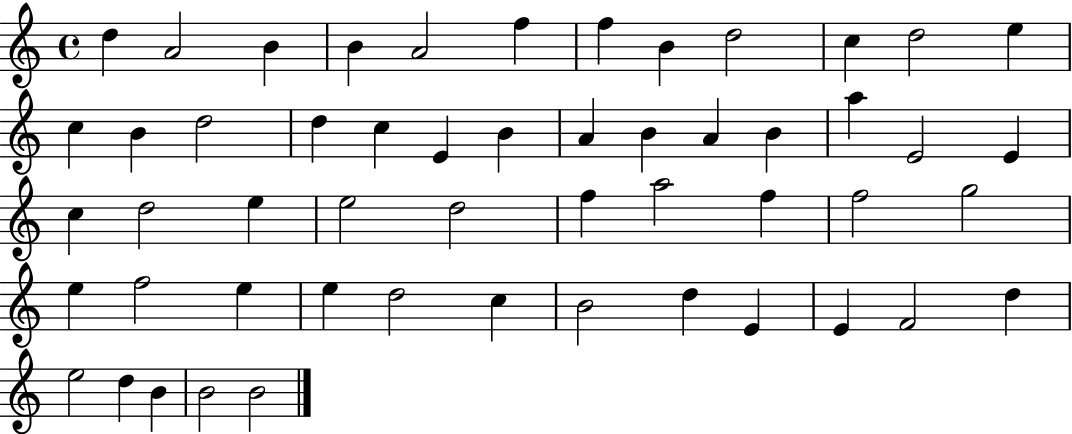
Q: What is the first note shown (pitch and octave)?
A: D5